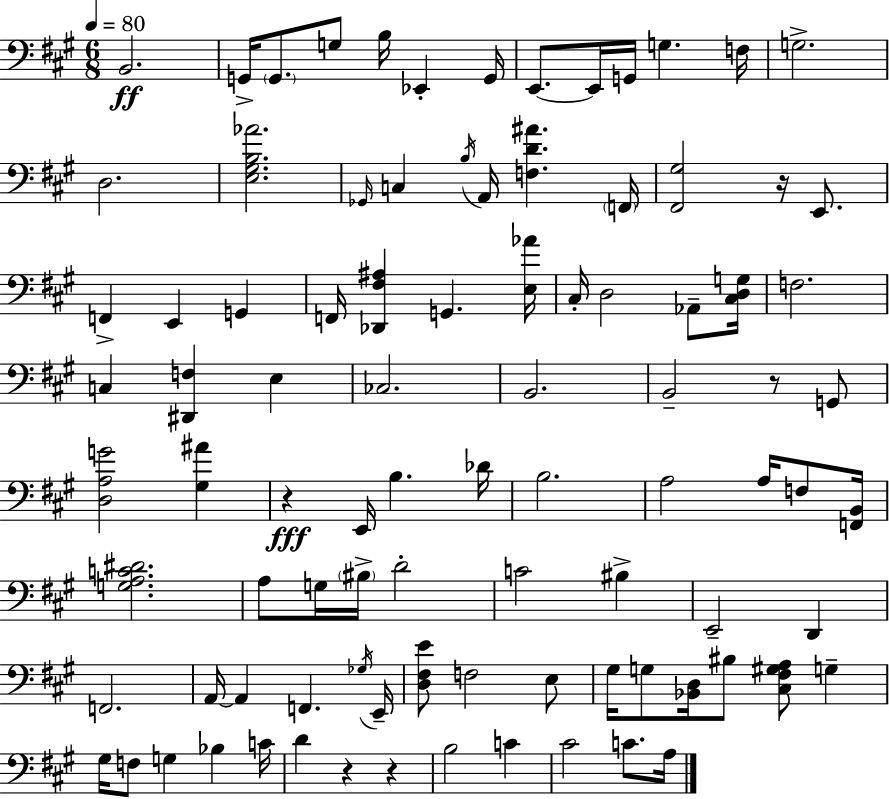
B2/h. G2/s G2/e. G3/e B3/s Eb2/q G2/s E2/e. E2/s G2/s G3/q. F3/s G3/h. D3/h. [E3,G#3,B3,Ab4]/h. {Gb2/s} C3/q {B3/s} A2/s [F3,D4,A#4]/q. F2/s [F#2,G#3]/h R/s E2/e. F2/q E2/q G2/q F2/s [Db2,F#3,A#3]/q G2/q. [E3,Ab4]/s C#3/s D3/h Ab2/e [C#3,D3,G3]/s F3/h. C3/q [D#2,F3]/q E3/q Cb3/h. B2/h. B2/h R/e G2/e [D3,A3,G4]/h [G#3,A#4]/q R/q E2/s B3/q. Db4/s B3/h. A3/h A3/s F3/e [F2,B2]/s [G3,A3,C4,D#4]/h. A3/e G3/s B#3/s D4/h C4/h B#3/q E2/h D2/q F2/h. A2/s A2/q F2/q. {Gb3/s} E2/s [D3,F#3,E4]/e F3/h E3/e G#3/s G3/e [Bb2,D3]/s B#3/e [C#3,F#3,G#3,A3]/e G3/q G#3/s F3/e G3/q Bb3/q C4/s D4/q R/q R/q B3/h C4/q C#4/h C4/e. A3/s